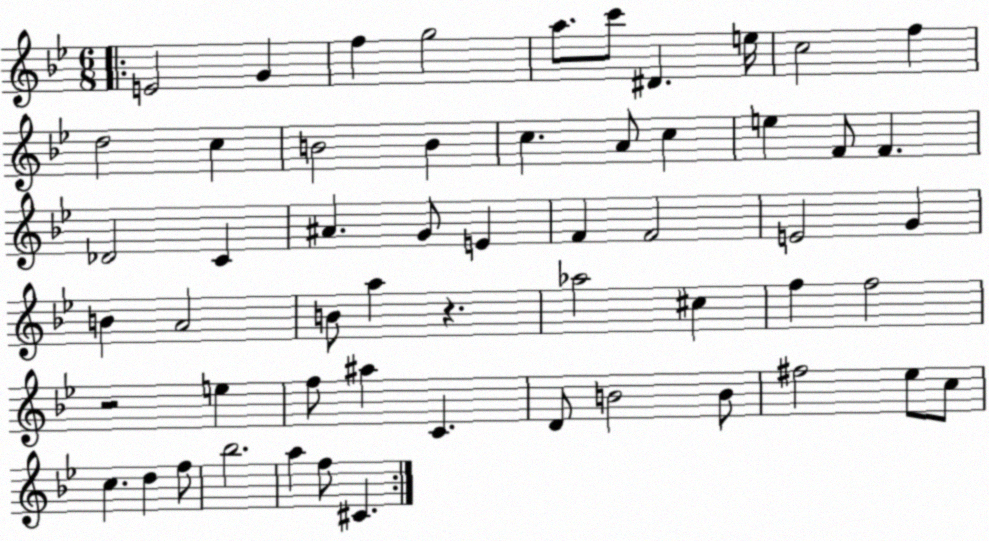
X:1
T:
M:6/8
L:1/8
K:Bb
|: =E4 G2 | f2 g4 | a3/2 c' ^D3 =e/2 | c4 f2 |
d4 c2 | =B4 =B2 | c3 A c2 | =e2 F F3 |
_D4 C2 | ^A3 G =E2 | F2 F4 | =E4 G2 |
=B2 A4 | =B a2 z3 | _a4 ^c2 | f2 f4 |
z4 =e2 | f ^a2 C3 | D =B4 =B | ^f4 e c |
c3 d2 f | b6 | a2 f ^C3 :|